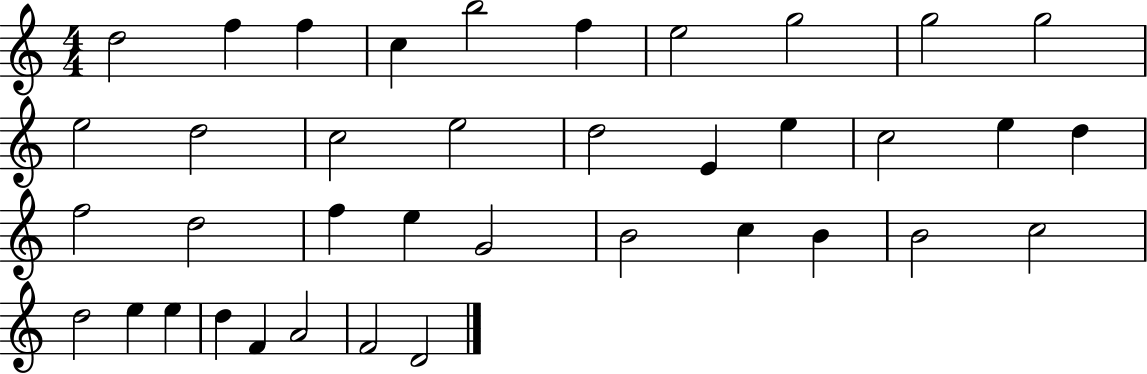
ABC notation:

X:1
T:
M:4/4
L:1/8
K:C
d4 f2 f2 | c2 b4 f2 | e4 g4 | g4 g4 |
e4 d4 | c4 e4 | d4 E2 e2 | c4 e2 d2 |
f4 d4 | f2 e2 G4 | B4 c2 B2 | B4 c4 |
d4 e2 e2 | d2 F2 A4 | F4 D4 |]